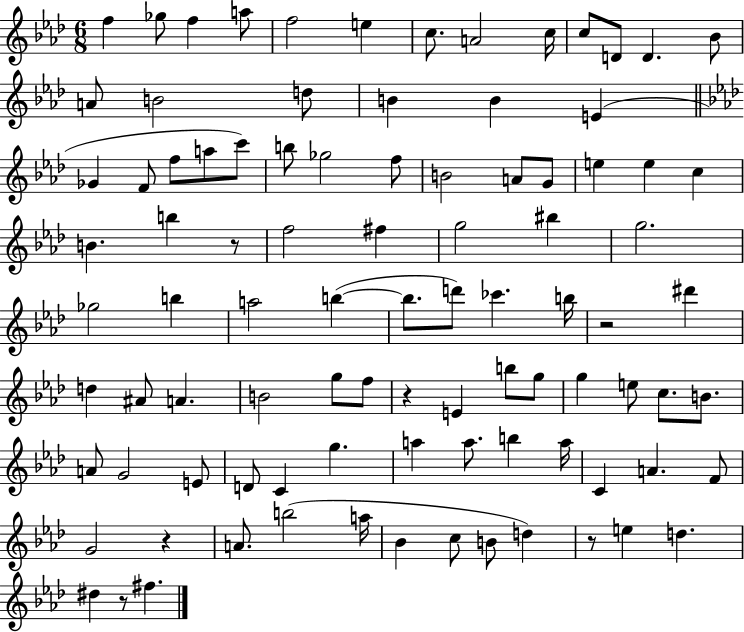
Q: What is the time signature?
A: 6/8